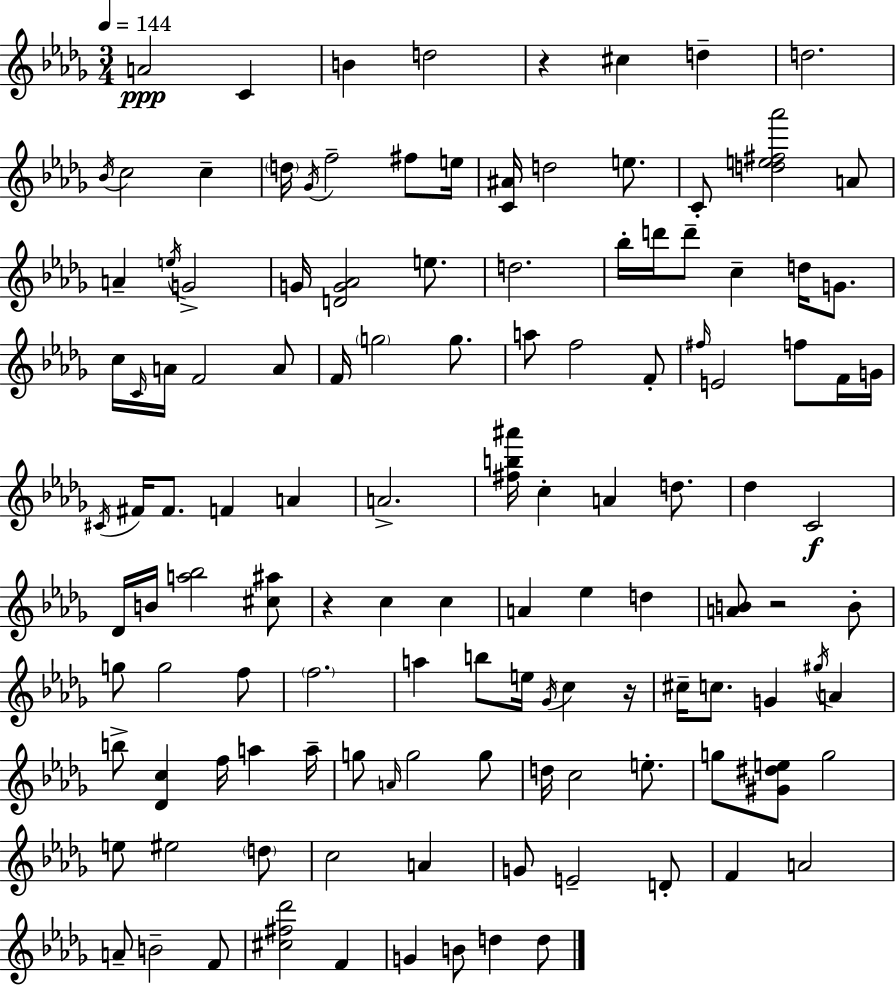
X:1
T:
M:3/4
L:1/8
Q:1/4=144
K:Bbm
!ppp!=A4 C2 | =B2 =d4 | z2 ^c2 !tenuto!=d2 | =d6 |
{/B/2} c4 !tenuto!c2 | =d/2 {/G/2} !tenuto!f4 ^f =e/2 | [C^A]/2 =d4 =e3/2 | .C [=d=e^fa']4 =A |
!tenuto!=A2 {/=e/2} !accent!=G4 | =G/2 [=D=GA]4 =e3/2 | =d6 | .b/2 =d'/2 !tenuto!=d' !tenuto!c2 =d/2 =G3/2 |
c/2 {C/2} =A/2 F4 =A | F/2 =g4 =g3/2 | =a f4 .F | {^f/2} =E4 =f =F/2 =G/2 |
{/^C/2} ^F/2 ^F3/2 =F2 =A2 | !accent!=A6 | [^f=b^a']/2 .c2 =A2 =d3/2 | d2 !f!C4 |
D/2 =B/2 [=a_b]4 [^c^a] | z2 c2 c2 | =A2 e2 =d2 | [=A=B] z4 .=B |
=g =g4 f | f6 | =a2 =b =e/2 {/G/2} c2 z/2 | !tenuto!^c/2 =c3/2 =G2 {/^g/2} =A2 |
!accent!=b [Dc]2 f/2 =a2 !tenuto!=a/2 | =g {=A/2} =g4 =g | =d/2 c4 .=e3/2 | =g [^G^d=e] =g4 |
=e ^e4 =d | c4 =A2 | =G !tenuto!=E4 .=D | F2 =A4 |
!tenuto!=A !tenuto!=B4 F | [^c^fd']4 =F2 | =G2 =B =d2 =d |]